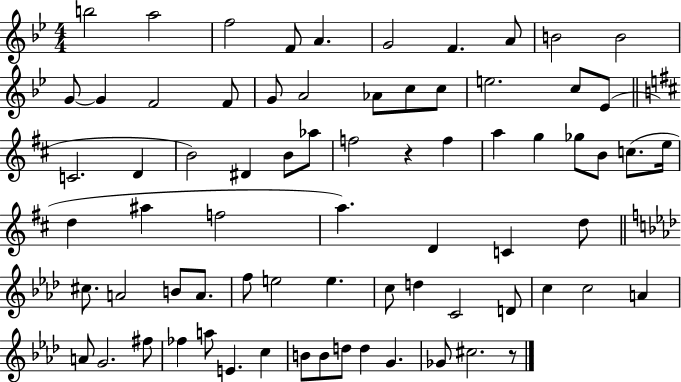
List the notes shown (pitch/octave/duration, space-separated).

B5/h A5/h F5/h F4/e A4/q. G4/h F4/q. A4/e B4/h B4/h G4/e G4/q F4/h F4/e G4/e A4/h Ab4/e C5/e C5/e E5/h. C5/e Eb4/e C4/h. D4/q B4/h D#4/q B4/e Ab5/e F5/h R/q F5/q A5/q G5/q Gb5/e B4/e C5/e. E5/s D5/q A#5/q F5/h A5/q. D4/q C4/q D5/e C#5/e. A4/h B4/e A4/e. F5/e E5/h E5/q. C5/e D5/q C4/h D4/e C5/q C5/h A4/q A4/e G4/h. F#5/e Fb5/q A5/e E4/q. C5/q B4/e B4/e D5/e D5/q G4/q. Gb4/e C#5/h. R/e